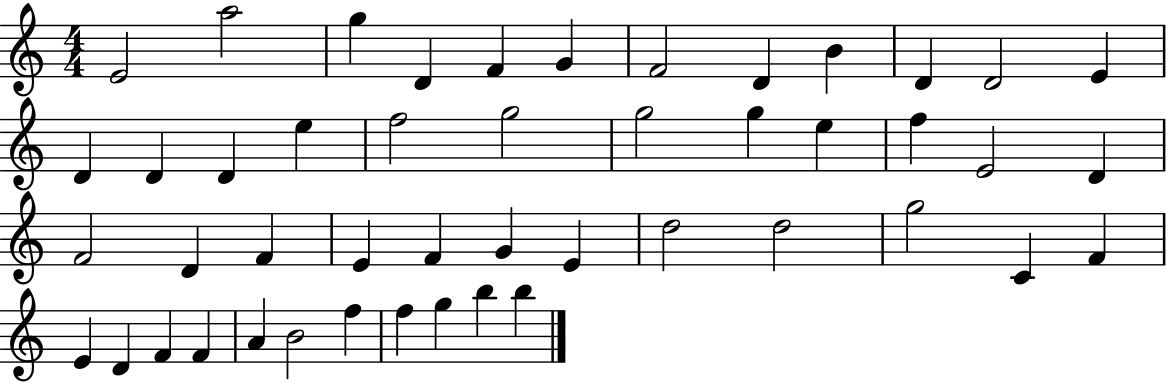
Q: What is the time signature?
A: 4/4